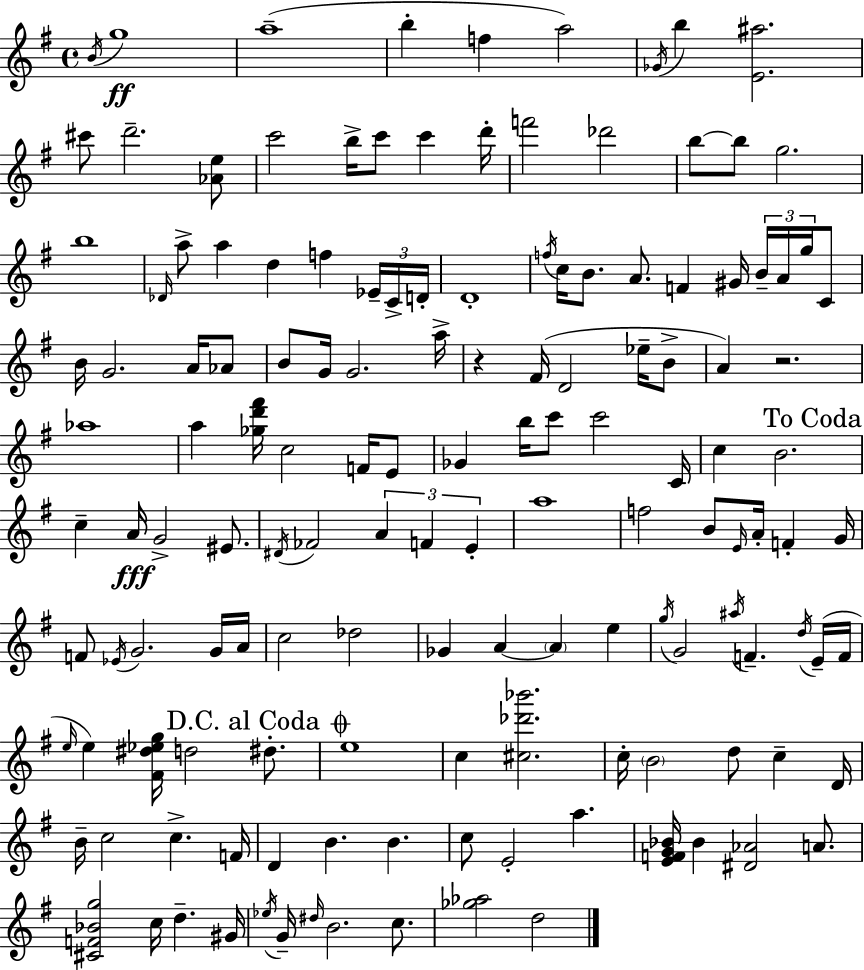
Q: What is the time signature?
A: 4/4